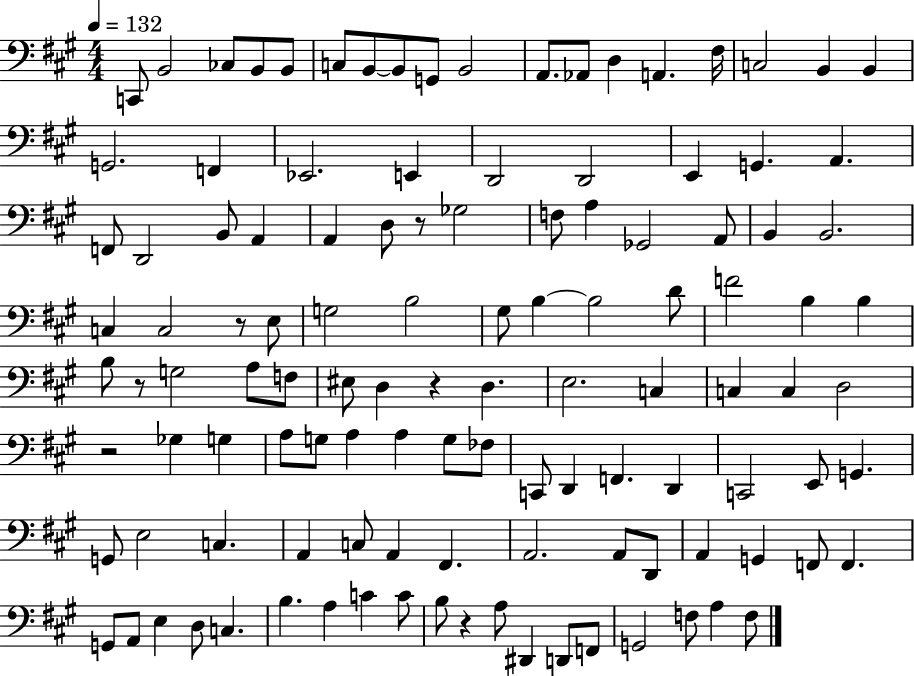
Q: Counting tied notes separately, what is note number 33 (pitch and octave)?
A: D3